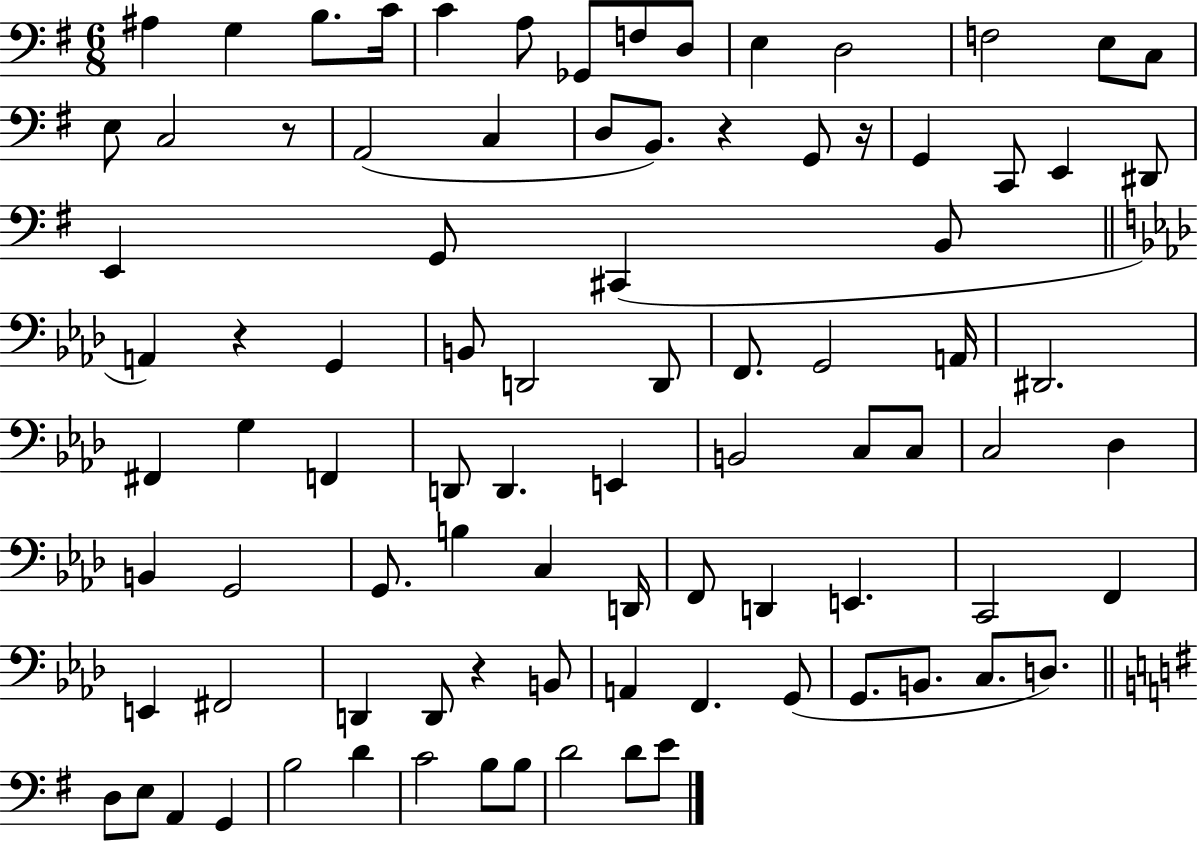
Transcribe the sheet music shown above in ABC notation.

X:1
T:
M:6/8
L:1/8
K:G clef=bass
^A,2 G,2 B,3/2 C/2 | C2 A, _G,, =F, D, | E,2 D,4 | =F,4 E, C, |
E, C,4 z | (A,,4 C,2 | D, B,,3/2) z2 G,, z/2 | G,,2 C,, E,,2 ^D,, |
E,,2 G,, (^C,,2 B,, ||
K:Ab clef=bass
=A,,2) z2 G,,2 | =B,, =D,,4 =D,, | F,,3/2 G,,4 =A,,/2 | ^D,,6 |
^F,,2 G,2 =F,,2 | =D,, =D,,3 =E,,2 | =B,,4 C, C, | C,4 D,2 |
=B,,2 G,,4 | G,,3/2 =B,2 C,2 =D,,/2 | F,, =D,,2 =E,,3 | C,,4 F,,2 |
=E,,2 ^F,,4 | =D,,2 =D,, z2 =B,, | =A,,2 F,,3 (G,, | G,,3/2 =B,,3/2 C,3/2 =D,3/2) ||
K:G clef=bass
D, E, A,,2 G,,2 | B,4 D2 | C4 B, B, | D4 D E |]